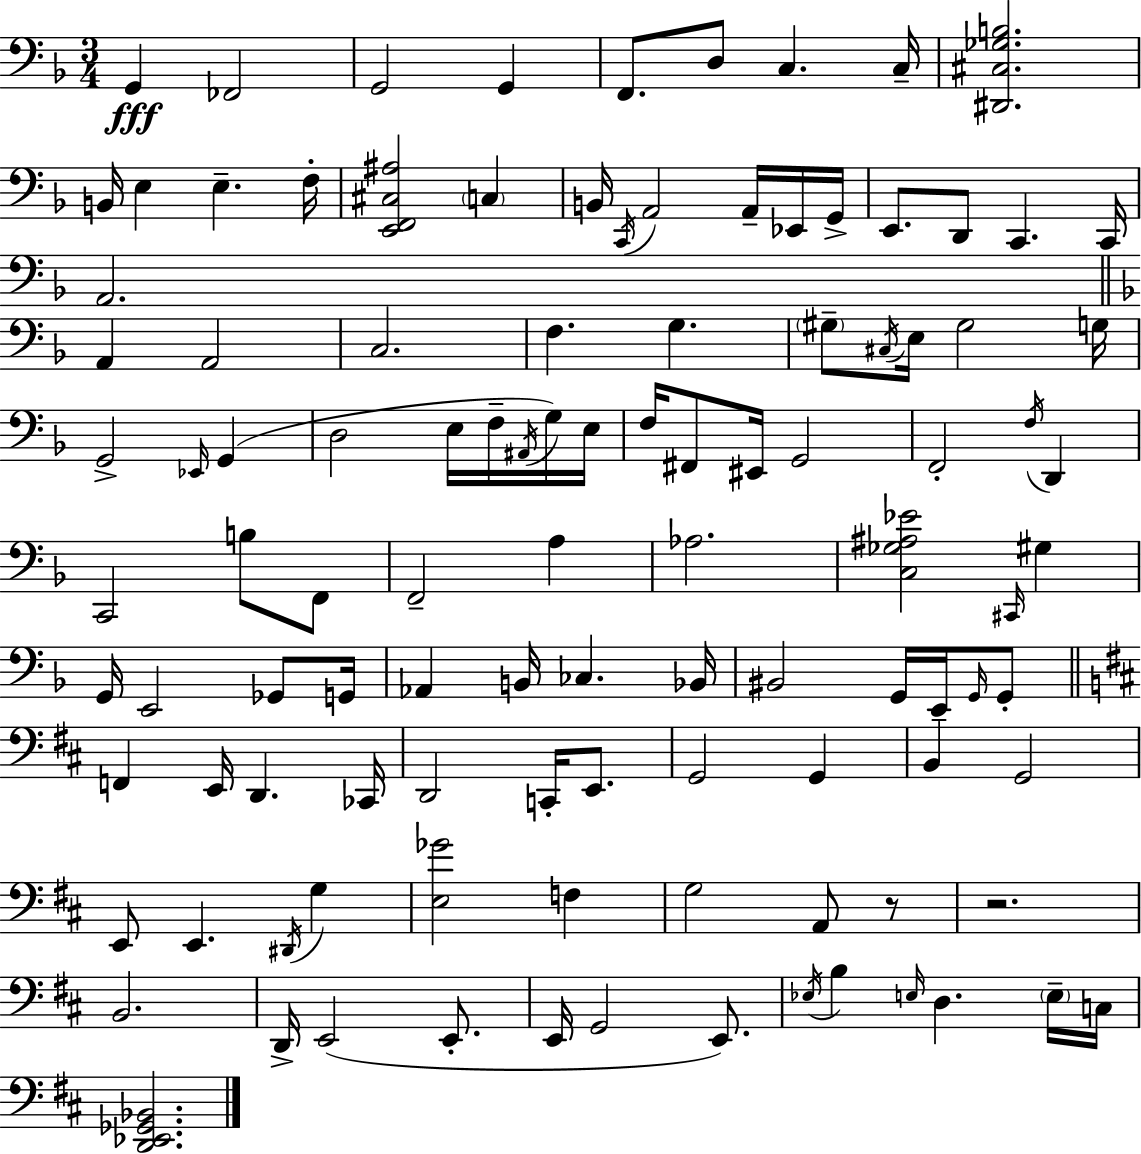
X:1
T:
M:3/4
L:1/8
K:Dm clef=bass
!fff!G,,2 _F,,4 | G,,4 G,,2 | F,,3/2 D, C,3 !tenuto!C,/2 | [^D,,^C,_G,=B,]6 |
=B,,/2 E,2 !tenuto!E,3 .F,/2 | [E,,F,,^C,^A,]4 =C,2 | =B,,/2 {/C,,/2} A,,4 !tenuto!A,,/2 _E,,/2 !accent!G,,/2 | E,,3/2 D,, C,,3 C,,/2 |
A,,6 ||
K:F clef=bass
A,,2 A,,4 | C,6 | F,3 G,3 | !tenuto!^G, {/^C,/2} E,/2 ^G,4 =G,/2 |
!accent!G,,4 {_E,,/2} (G,,2 | D,4 E,/2 !tenuto!F,/2 {/^A,,/2} G,/2) E,/2 | F,/2 ^F,, ^E,,/2 G,,4 | .F,,4 {/F,/2} D,,2 |
C,,4 =B, F,, | !tenuto!F,,4 A,2 | _A,6 | [C,_G,^A,_E]4 {^C,,/2} ^G,2 |
G,,/2 E,,4 _G,, =G,,/2 | _A,,2 =B,,/2 _C,3 _B,,/2 | ^B,,4 G,,/2 !tenuto!E,,/2 {G,,/2} .G,, ||
K:D clef=bass
=F,,2 E,,/2 D,,3 _C,,/2 | D,,4 .=C,,/2 E,,3/2 | G,,4 G,,2 | B,,2 G,,4 |
E,, E,,3 {/^D,,/2} G,2 | [E,_G]4 =F,2 | G,4 A,, z | z6 |
B,,6 | !accent!D,,/2 (E,,4 .E,,3/2 | E,,/2 G,,4 E,,3/2) | {/_E,/2} B,2 {=E,/2} D,3 !tenuto!=E,/2 =C,/2 |
[D,,_E,,_G,,_B,,]6 |]